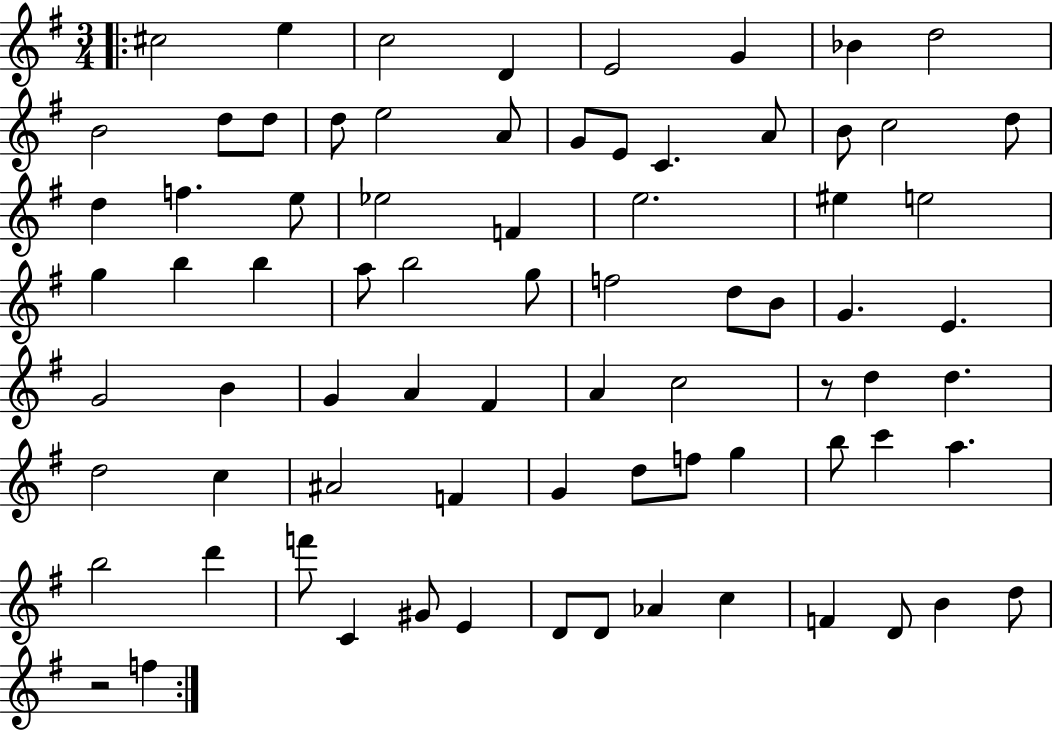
{
  \clef treble
  \numericTimeSignature
  \time 3/4
  \key g \major
  \repeat volta 2 { \bar ".|:" cis''2 e''4 | c''2 d'4 | e'2 g'4 | bes'4 d''2 | \break b'2 d''8 d''8 | d''8 e''2 a'8 | g'8 e'8 c'4. a'8 | b'8 c''2 d''8 | \break d''4 f''4. e''8 | ees''2 f'4 | e''2. | eis''4 e''2 | \break g''4 b''4 b''4 | a''8 b''2 g''8 | f''2 d''8 b'8 | g'4. e'4. | \break g'2 b'4 | g'4 a'4 fis'4 | a'4 c''2 | r8 d''4 d''4. | \break d''2 c''4 | ais'2 f'4 | g'4 d''8 f''8 g''4 | b''8 c'''4 a''4. | \break b''2 d'''4 | f'''8 c'4 gis'8 e'4 | d'8 d'8 aes'4 c''4 | f'4 d'8 b'4 d''8 | \break r2 f''4 | }
}